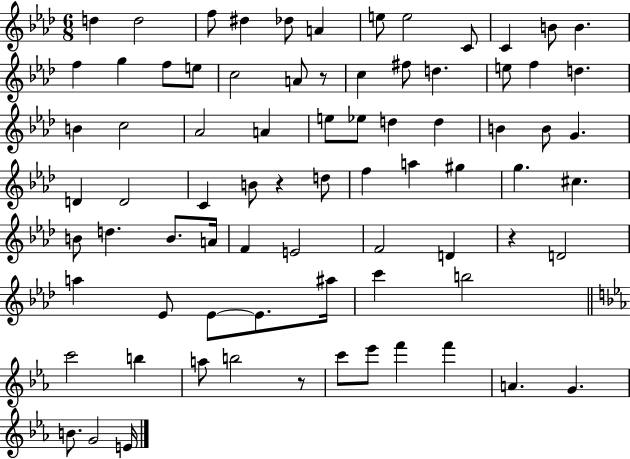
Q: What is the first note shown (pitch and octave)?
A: D5